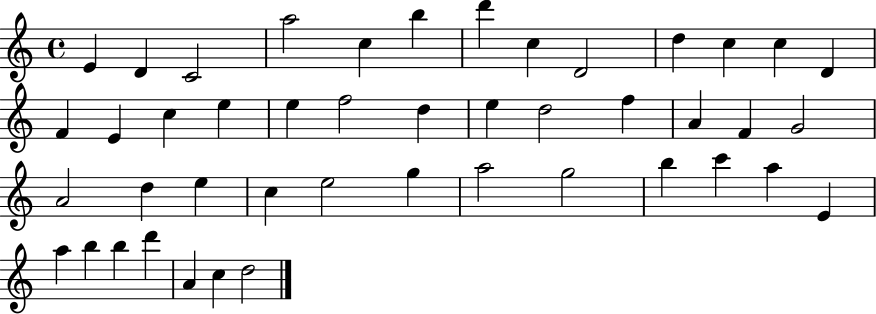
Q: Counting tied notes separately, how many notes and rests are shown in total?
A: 45